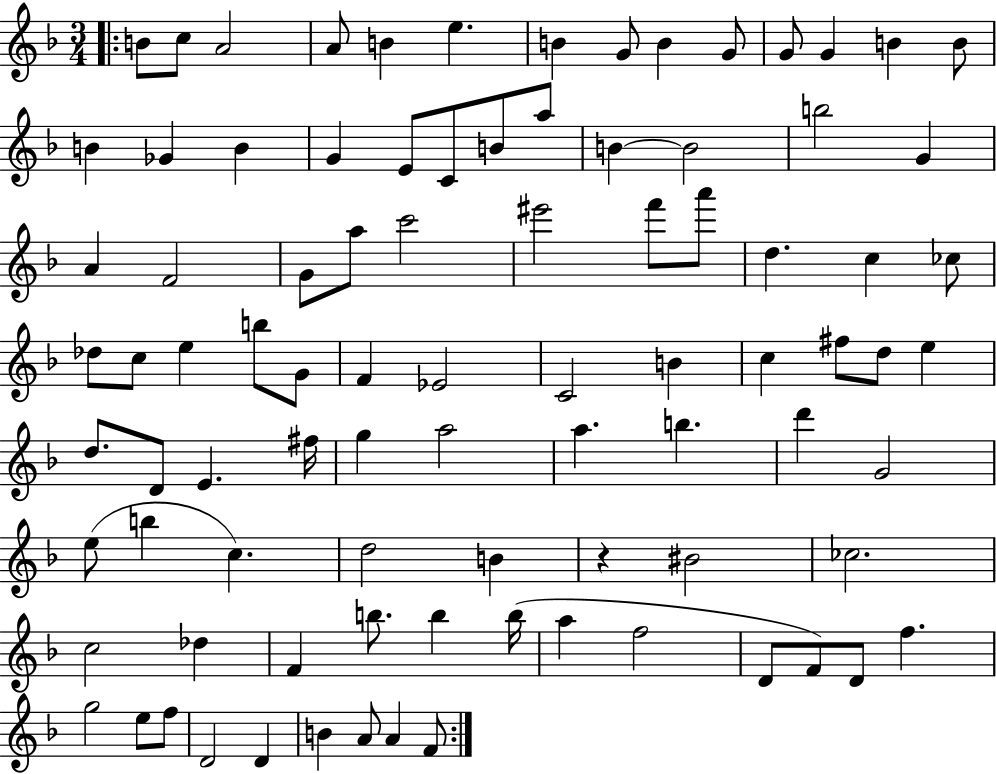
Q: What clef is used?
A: treble